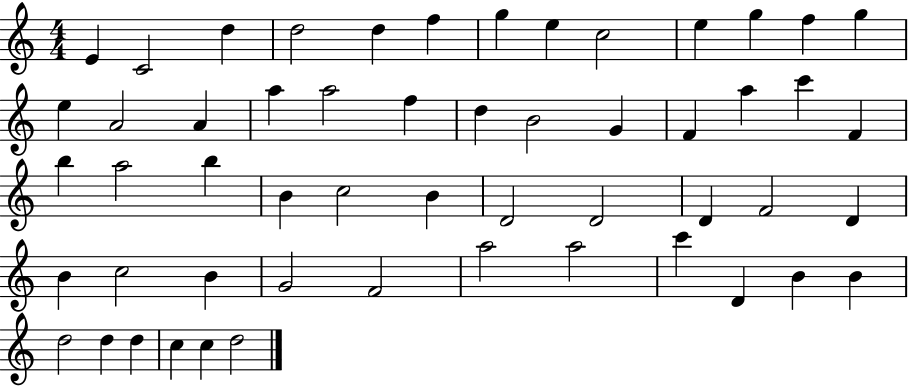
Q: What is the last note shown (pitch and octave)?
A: D5